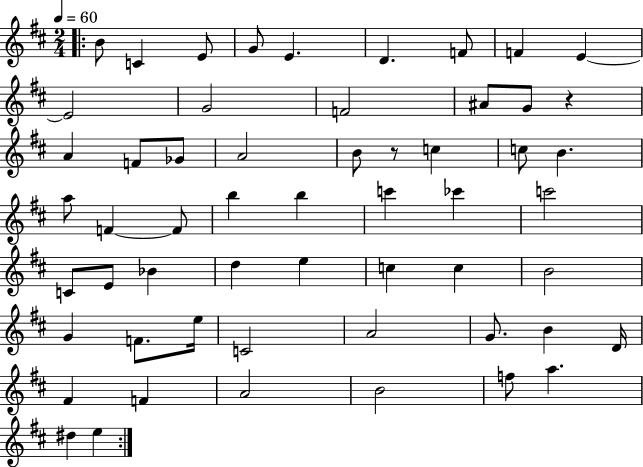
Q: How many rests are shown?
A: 2